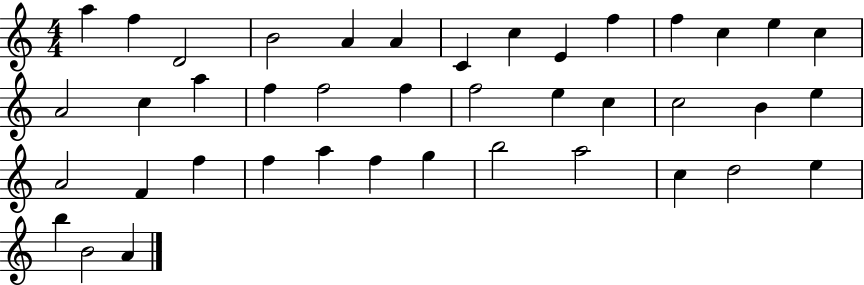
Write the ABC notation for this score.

X:1
T:
M:4/4
L:1/8
K:C
a2 f2 D4 | B4 A2 A2 | C2 c2 E2 f2 | f2 c2 e2 c2 |
A4 c2 a2 | f2 f4 f2 | f4 e2 c2 | c4 B2 e2 |
A4 F2 f2 | f2 a2 f2 g2 | b4 a4 | c2 d4 e2 |
b2 B4 A2 |]